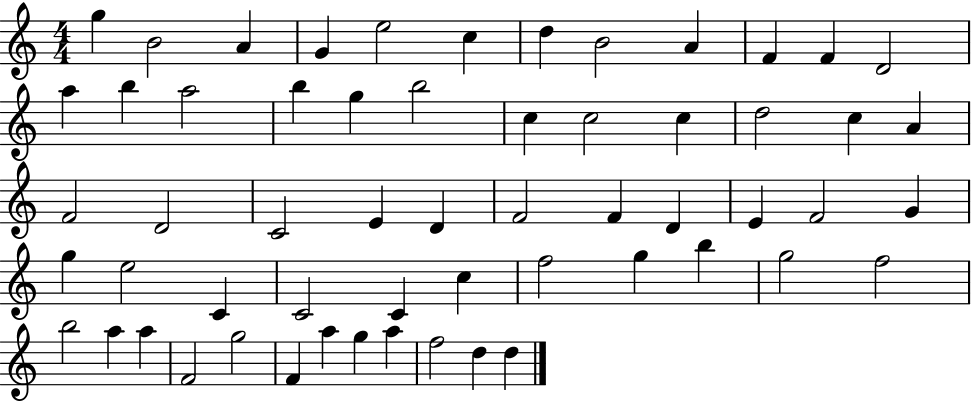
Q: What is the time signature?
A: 4/4